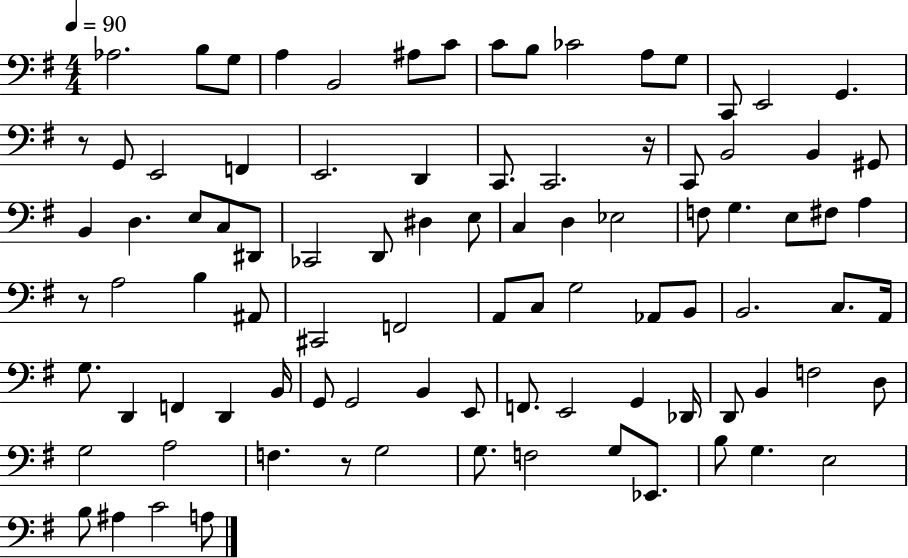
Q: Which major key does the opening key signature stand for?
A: G major